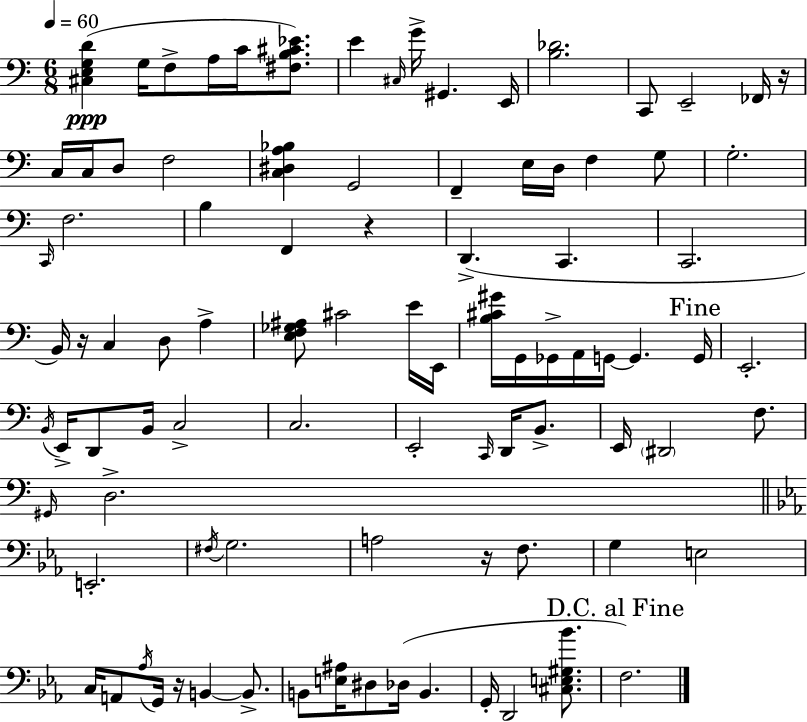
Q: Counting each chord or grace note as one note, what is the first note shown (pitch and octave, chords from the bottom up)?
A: [C#3,E3,G3,D4]